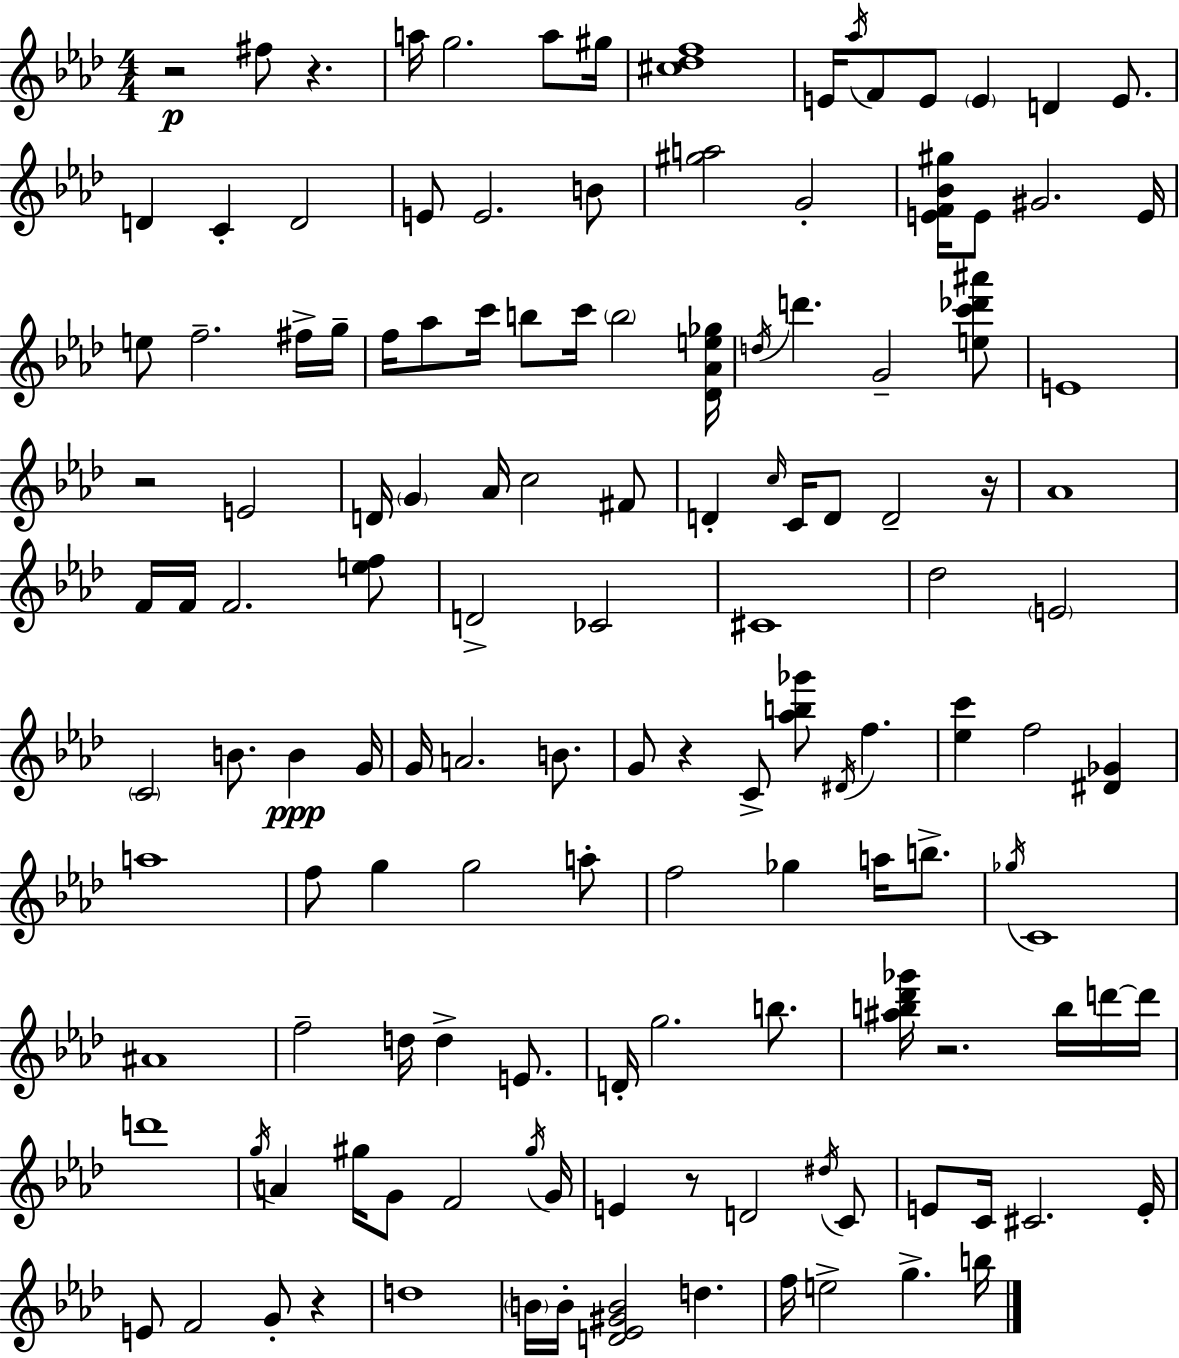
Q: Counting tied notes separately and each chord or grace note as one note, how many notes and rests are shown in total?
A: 136